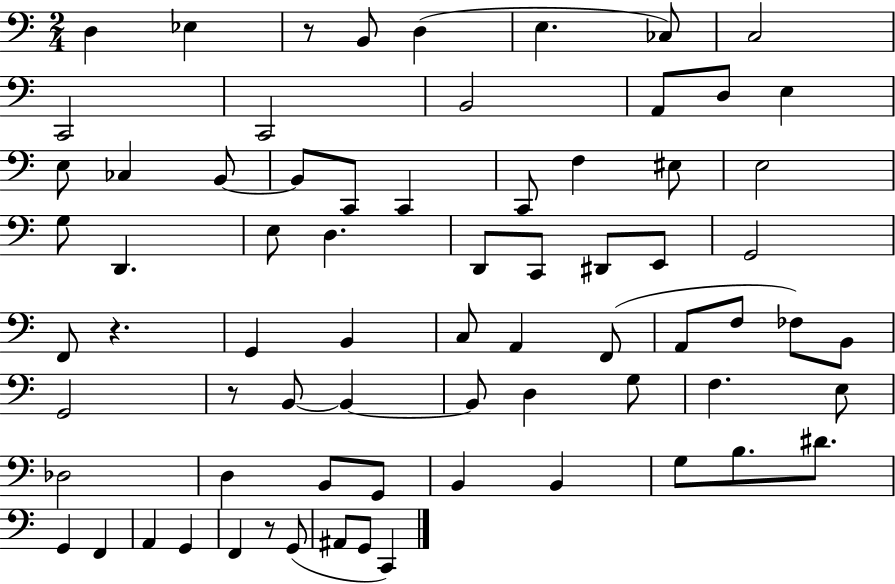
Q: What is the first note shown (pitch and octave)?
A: D3